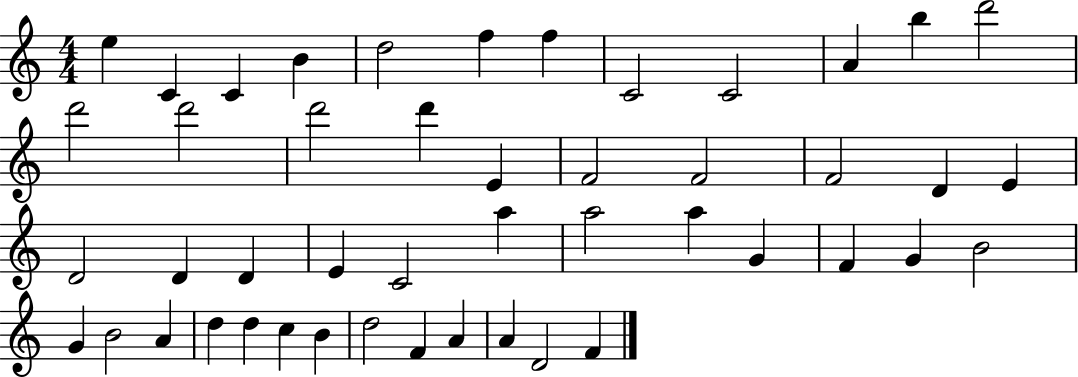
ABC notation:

X:1
T:
M:4/4
L:1/8
K:C
e2 C2 C2 B2 | d4 f2 f2 | C4 C4 | A2 b2 d'4 |
d'4 d'4 | d'4 d'2 E2 | F4 F4 | F4 D2 E2 |
D4 D2 D2 | E2 C4 a2 | a4 a2 G2 | F2 G2 B4 |
G2 B4 A2 | d2 d2 c2 B2 | d4 F2 A2 | A2 D4 F2 |]